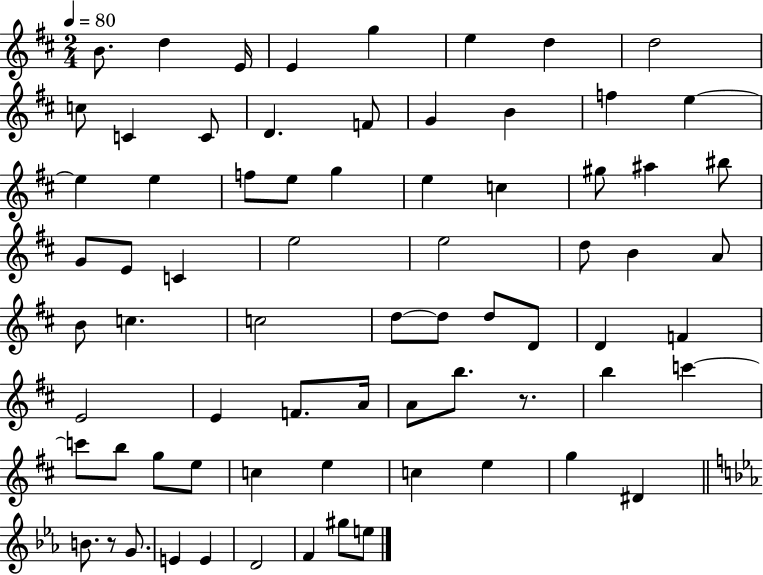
B4/e. D5/q E4/s E4/q G5/q E5/q D5/q D5/h C5/e C4/q C4/e D4/q. F4/e G4/q B4/q F5/q E5/q E5/q E5/q F5/e E5/e G5/q E5/q C5/q G#5/e A#5/q B#5/e G4/e E4/e C4/q E5/h E5/h D5/e B4/q A4/e B4/e C5/q. C5/h D5/e D5/e D5/e D4/e D4/q F4/q E4/h E4/q F4/e. A4/s A4/e B5/e. R/e. B5/q C6/q C6/e B5/e G5/e E5/e C5/q E5/q C5/q E5/q G5/q D#4/q B4/e. R/e G4/e. E4/q E4/q D4/h F4/q G#5/e E5/e